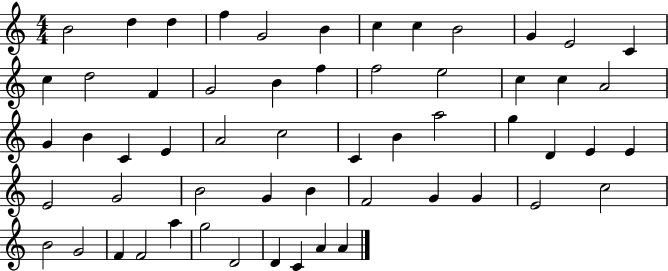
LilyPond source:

{
  \clef treble
  \numericTimeSignature
  \time 4/4
  \key c \major
  b'2 d''4 d''4 | f''4 g'2 b'4 | c''4 c''4 b'2 | g'4 e'2 c'4 | \break c''4 d''2 f'4 | g'2 b'4 f''4 | f''2 e''2 | c''4 c''4 a'2 | \break g'4 b'4 c'4 e'4 | a'2 c''2 | c'4 b'4 a''2 | g''4 d'4 e'4 e'4 | \break e'2 g'2 | b'2 g'4 b'4 | f'2 g'4 g'4 | e'2 c''2 | \break b'2 g'2 | f'4 f'2 a''4 | g''2 d'2 | d'4 c'4 a'4 a'4 | \break \bar "|."
}